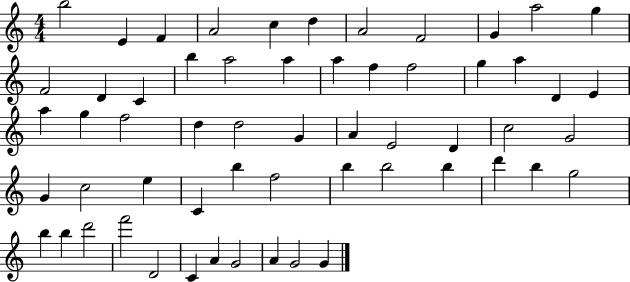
B5/h E4/q F4/q A4/h C5/q D5/q A4/h F4/h G4/q A5/h G5/q F4/h D4/q C4/q B5/q A5/h A5/q A5/q F5/q F5/h G5/q A5/q D4/q E4/q A5/q G5/q F5/h D5/q D5/h G4/q A4/q E4/h D4/q C5/h G4/h G4/q C5/h E5/q C4/q B5/q F5/h B5/q B5/h B5/q D6/q B5/q G5/h B5/q B5/q D6/h F6/h D4/h C4/q A4/q G4/h A4/q G4/h G4/q